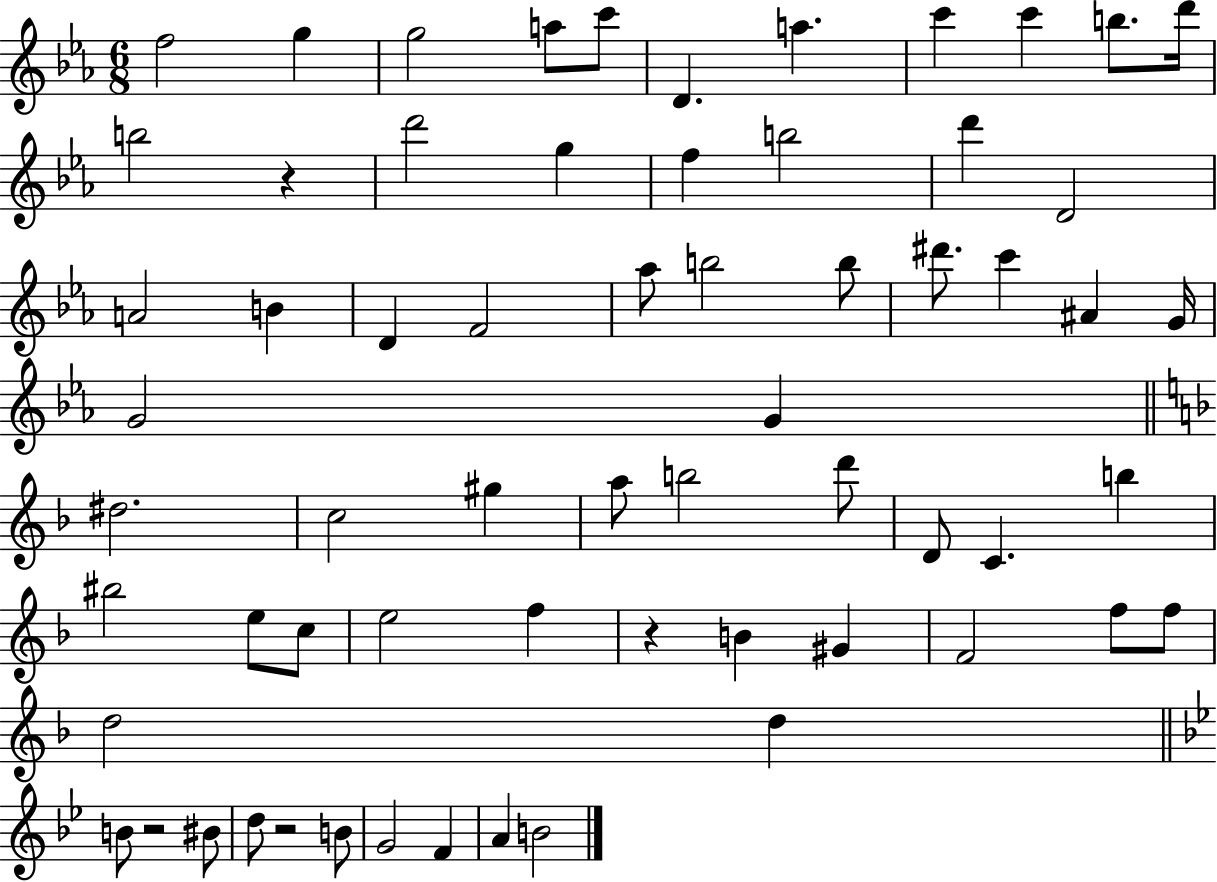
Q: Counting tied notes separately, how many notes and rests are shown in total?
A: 64